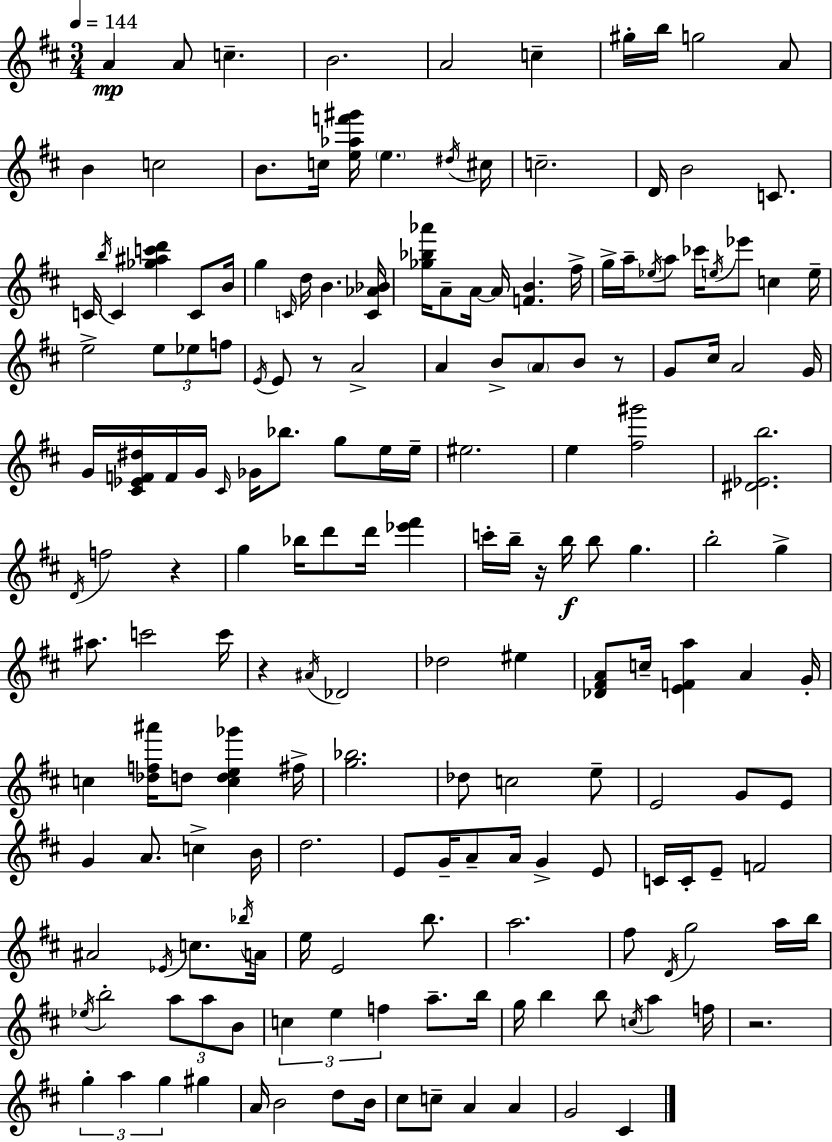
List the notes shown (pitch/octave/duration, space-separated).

A4/q A4/e C5/q. B4/h. A4/h C5/q G#5/s B5/s G5/h A4/e B4/q C5/h B4/e. C5/s [E5,Ab5,F6,G#6]/s E5/q. {D#5/s} C#5/s C5/h. D4/s B4/h C4/e. C4/s {B5/s} C4/q [Gb5,A#5,C6,D6]/q C4/e B4/s G5/q {C4/s} D5/s B4/q. [C4,Ab4,Bb4]/s [Gb5,Bb5,Ab6]/s A4/e A4/s A4/s [F4,B4]/q. F#5/s G5/s A5/s {Eb5/s} A5/e Cb6/s {E5/s} Eb6/e C5/q E5/s E5/h 3(E5/e Eb5/e F5/e) {E4/s} E4/e R/e A4/h A4/q B4/e A4/e B4/e R/e G4/e C#5/s A4/h G4/s G4/s [C#4,Eb4,F4,D#5]/s F4/s G4/s {C#4/s} Gb4/s Bb5/e. G5/e E5/s E5/s E#5/h. E5/q [F#5,G#6]/h [D#4,Eb4,B5]/h. {D4/s} F5/h R/q G5/q Bb5/s D6/e D6/s [Eb6,F#6]/q C6/s B5/s R/s B5/s B5/e G5/q. B5/h G5/q A#5/e. C6/h C6/s R/q {A#4/s} Db4/h Db5/h E#5/q [Db4,F#4,A4]/e C5/s [E4,F4,A5]/q A4/q G4/s C5/q [Db5,F5,A#6]/s D5/e [C5,D5,E5,Gb6]/q F#5/s [G5,Bb5]/h. Db5/e C5/h E5/e E4/h G4/e E4/e G4/q A4/e. C5/q B4/s D5/h. E4/e G4/s A4/e A4/s G4/q E4/e C4/s C4/s E4/e F4/h A#4/h {Eb4/s} C5/e. {Bb5/s} A4/s E5/s E4/h B5/e. A5/h. F#5/e {D4/s} G5/h A5/s B5/s {Eb5/s} B5/h 3(A5/e A5/e B4/e) 3(C5/q E5/q F5/q) A5/e. B5/s G5/s B5/q B5/e {C5/s} A5/q F5/s R/h. 3(G5/q A5/q G5/q) G#5/q A4/s B4/h D5/e B4/s C#5/e C5/e A4/q A4/q G4/h C#4/q